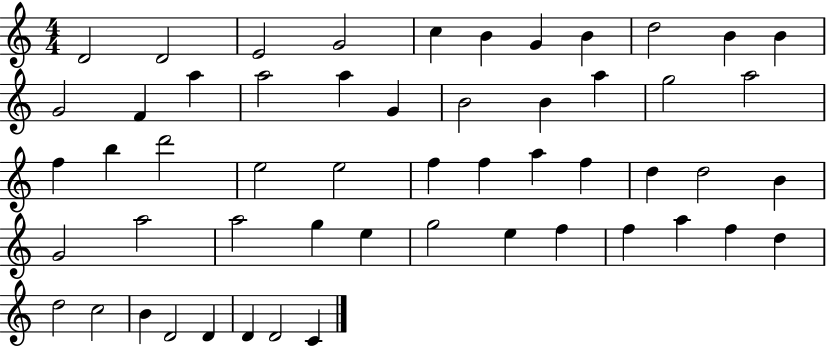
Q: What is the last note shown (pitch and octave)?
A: C4